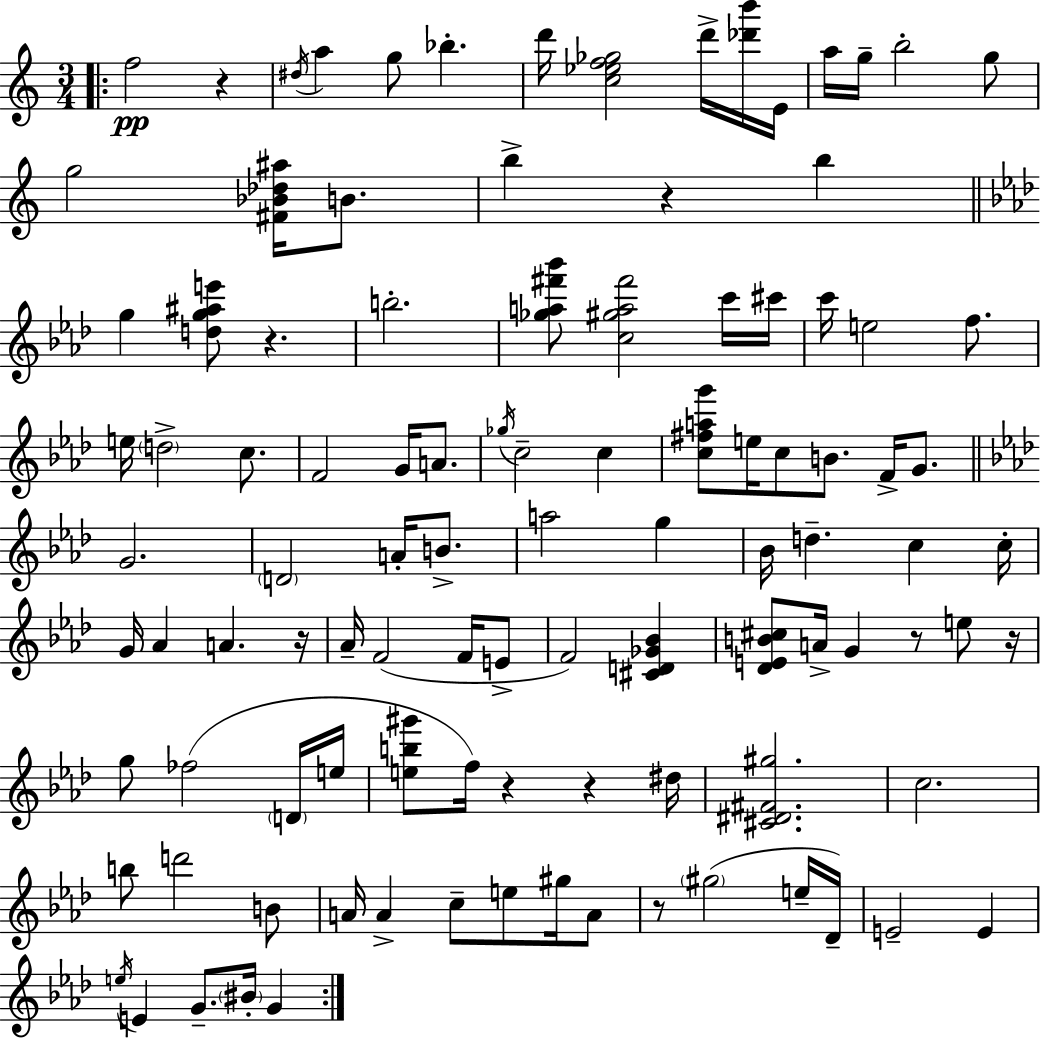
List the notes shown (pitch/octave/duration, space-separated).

F5/h R/q {D#5/s} A5/q G5/e Bb5/q. D6/s [C5,Eb5,F5,Gb5]/h D6/s [Db6,B6]/s E4/s A5/s G5/s B5/h G5/e G5/h [F#4,Bb4,Db5,A#5]/s B4/e. B5/q R/q B5/q G5/q [D5,G5,A#5,E6]/e R/q. B5/h. [Gb5,A5,F#6,Bb6]/e [C5,G#5,A5,F#6]/h C6/s C#6/s C6/s E5/h F5/e. E5/s D5/h C5/e. F4/h G4/s A4/e. {Gb5/s} C5/h C5/q [C5,F#5,A5,G6]/e E5/s C5/e B4/e. F4/s G4/e. G4/h. D4/h A4/s B4/e. A5/h G5/q Bb4/s D5/q. C5/q C5/s G4/s Ab4/q A4/q. R/s Ab4/s F4/h F4/s E4/e F4/h [C#4,D4,Gb4,Bb4]/q [Db4,E4,B4,C#5]/e A4/s G4/q R/e E5/e R/s G5/e Fb5/h D4/s E5/s [E5,B5,G#6]/e F5/s R/q R/q D#5/s [C#4,D#4,F#4,G#5]/h. C5/h. B5/e D6/h B4/e A4/s A4/q C5/e E5/e G#5/s A4/e R/e G#5/h E5/s Db4/s E4/h E4/q {E5/s} E4/q G4/e. B#4/s G4/q